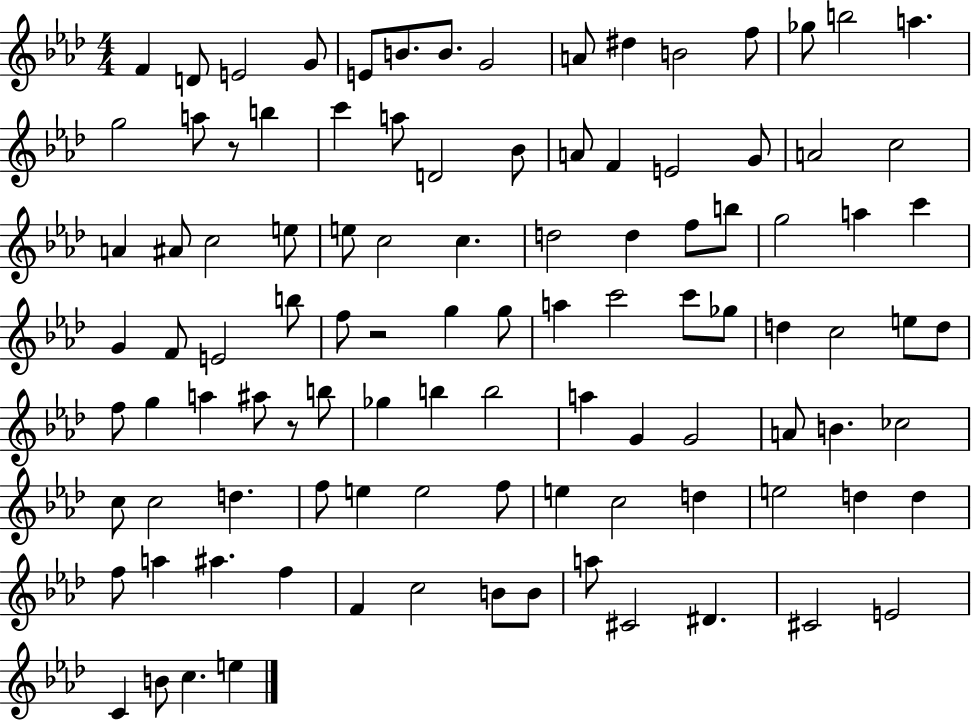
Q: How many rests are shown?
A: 3